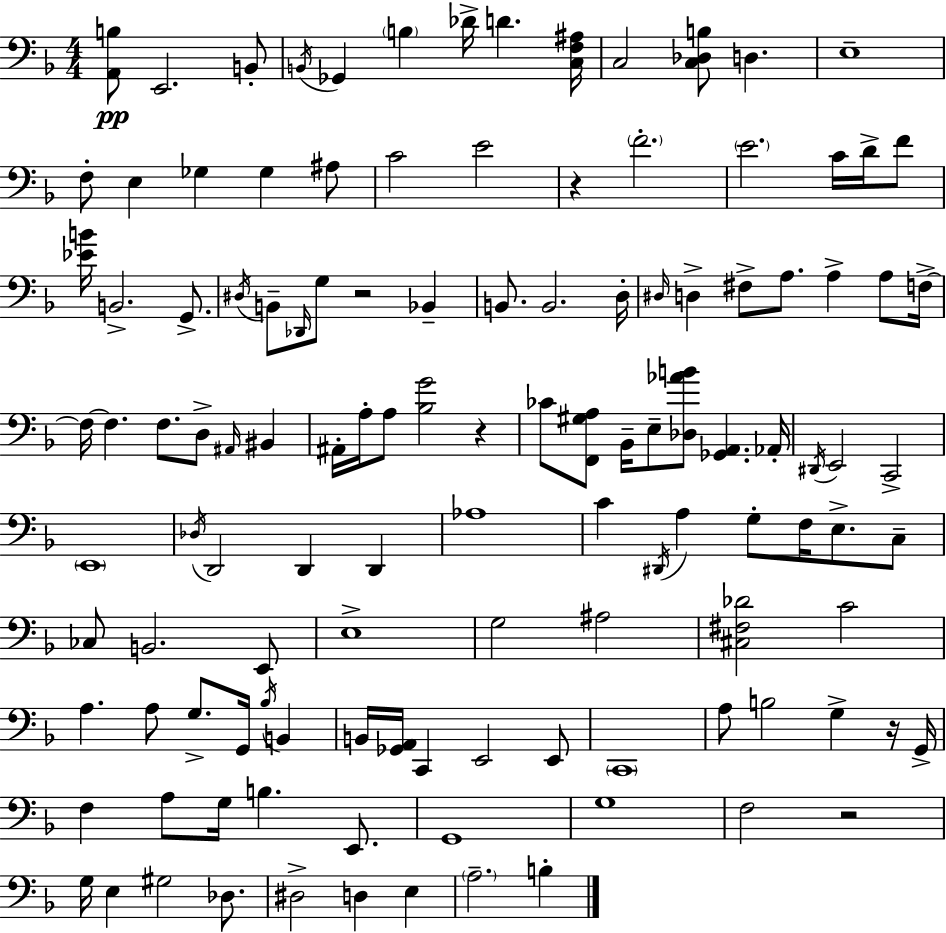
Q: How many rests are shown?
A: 5